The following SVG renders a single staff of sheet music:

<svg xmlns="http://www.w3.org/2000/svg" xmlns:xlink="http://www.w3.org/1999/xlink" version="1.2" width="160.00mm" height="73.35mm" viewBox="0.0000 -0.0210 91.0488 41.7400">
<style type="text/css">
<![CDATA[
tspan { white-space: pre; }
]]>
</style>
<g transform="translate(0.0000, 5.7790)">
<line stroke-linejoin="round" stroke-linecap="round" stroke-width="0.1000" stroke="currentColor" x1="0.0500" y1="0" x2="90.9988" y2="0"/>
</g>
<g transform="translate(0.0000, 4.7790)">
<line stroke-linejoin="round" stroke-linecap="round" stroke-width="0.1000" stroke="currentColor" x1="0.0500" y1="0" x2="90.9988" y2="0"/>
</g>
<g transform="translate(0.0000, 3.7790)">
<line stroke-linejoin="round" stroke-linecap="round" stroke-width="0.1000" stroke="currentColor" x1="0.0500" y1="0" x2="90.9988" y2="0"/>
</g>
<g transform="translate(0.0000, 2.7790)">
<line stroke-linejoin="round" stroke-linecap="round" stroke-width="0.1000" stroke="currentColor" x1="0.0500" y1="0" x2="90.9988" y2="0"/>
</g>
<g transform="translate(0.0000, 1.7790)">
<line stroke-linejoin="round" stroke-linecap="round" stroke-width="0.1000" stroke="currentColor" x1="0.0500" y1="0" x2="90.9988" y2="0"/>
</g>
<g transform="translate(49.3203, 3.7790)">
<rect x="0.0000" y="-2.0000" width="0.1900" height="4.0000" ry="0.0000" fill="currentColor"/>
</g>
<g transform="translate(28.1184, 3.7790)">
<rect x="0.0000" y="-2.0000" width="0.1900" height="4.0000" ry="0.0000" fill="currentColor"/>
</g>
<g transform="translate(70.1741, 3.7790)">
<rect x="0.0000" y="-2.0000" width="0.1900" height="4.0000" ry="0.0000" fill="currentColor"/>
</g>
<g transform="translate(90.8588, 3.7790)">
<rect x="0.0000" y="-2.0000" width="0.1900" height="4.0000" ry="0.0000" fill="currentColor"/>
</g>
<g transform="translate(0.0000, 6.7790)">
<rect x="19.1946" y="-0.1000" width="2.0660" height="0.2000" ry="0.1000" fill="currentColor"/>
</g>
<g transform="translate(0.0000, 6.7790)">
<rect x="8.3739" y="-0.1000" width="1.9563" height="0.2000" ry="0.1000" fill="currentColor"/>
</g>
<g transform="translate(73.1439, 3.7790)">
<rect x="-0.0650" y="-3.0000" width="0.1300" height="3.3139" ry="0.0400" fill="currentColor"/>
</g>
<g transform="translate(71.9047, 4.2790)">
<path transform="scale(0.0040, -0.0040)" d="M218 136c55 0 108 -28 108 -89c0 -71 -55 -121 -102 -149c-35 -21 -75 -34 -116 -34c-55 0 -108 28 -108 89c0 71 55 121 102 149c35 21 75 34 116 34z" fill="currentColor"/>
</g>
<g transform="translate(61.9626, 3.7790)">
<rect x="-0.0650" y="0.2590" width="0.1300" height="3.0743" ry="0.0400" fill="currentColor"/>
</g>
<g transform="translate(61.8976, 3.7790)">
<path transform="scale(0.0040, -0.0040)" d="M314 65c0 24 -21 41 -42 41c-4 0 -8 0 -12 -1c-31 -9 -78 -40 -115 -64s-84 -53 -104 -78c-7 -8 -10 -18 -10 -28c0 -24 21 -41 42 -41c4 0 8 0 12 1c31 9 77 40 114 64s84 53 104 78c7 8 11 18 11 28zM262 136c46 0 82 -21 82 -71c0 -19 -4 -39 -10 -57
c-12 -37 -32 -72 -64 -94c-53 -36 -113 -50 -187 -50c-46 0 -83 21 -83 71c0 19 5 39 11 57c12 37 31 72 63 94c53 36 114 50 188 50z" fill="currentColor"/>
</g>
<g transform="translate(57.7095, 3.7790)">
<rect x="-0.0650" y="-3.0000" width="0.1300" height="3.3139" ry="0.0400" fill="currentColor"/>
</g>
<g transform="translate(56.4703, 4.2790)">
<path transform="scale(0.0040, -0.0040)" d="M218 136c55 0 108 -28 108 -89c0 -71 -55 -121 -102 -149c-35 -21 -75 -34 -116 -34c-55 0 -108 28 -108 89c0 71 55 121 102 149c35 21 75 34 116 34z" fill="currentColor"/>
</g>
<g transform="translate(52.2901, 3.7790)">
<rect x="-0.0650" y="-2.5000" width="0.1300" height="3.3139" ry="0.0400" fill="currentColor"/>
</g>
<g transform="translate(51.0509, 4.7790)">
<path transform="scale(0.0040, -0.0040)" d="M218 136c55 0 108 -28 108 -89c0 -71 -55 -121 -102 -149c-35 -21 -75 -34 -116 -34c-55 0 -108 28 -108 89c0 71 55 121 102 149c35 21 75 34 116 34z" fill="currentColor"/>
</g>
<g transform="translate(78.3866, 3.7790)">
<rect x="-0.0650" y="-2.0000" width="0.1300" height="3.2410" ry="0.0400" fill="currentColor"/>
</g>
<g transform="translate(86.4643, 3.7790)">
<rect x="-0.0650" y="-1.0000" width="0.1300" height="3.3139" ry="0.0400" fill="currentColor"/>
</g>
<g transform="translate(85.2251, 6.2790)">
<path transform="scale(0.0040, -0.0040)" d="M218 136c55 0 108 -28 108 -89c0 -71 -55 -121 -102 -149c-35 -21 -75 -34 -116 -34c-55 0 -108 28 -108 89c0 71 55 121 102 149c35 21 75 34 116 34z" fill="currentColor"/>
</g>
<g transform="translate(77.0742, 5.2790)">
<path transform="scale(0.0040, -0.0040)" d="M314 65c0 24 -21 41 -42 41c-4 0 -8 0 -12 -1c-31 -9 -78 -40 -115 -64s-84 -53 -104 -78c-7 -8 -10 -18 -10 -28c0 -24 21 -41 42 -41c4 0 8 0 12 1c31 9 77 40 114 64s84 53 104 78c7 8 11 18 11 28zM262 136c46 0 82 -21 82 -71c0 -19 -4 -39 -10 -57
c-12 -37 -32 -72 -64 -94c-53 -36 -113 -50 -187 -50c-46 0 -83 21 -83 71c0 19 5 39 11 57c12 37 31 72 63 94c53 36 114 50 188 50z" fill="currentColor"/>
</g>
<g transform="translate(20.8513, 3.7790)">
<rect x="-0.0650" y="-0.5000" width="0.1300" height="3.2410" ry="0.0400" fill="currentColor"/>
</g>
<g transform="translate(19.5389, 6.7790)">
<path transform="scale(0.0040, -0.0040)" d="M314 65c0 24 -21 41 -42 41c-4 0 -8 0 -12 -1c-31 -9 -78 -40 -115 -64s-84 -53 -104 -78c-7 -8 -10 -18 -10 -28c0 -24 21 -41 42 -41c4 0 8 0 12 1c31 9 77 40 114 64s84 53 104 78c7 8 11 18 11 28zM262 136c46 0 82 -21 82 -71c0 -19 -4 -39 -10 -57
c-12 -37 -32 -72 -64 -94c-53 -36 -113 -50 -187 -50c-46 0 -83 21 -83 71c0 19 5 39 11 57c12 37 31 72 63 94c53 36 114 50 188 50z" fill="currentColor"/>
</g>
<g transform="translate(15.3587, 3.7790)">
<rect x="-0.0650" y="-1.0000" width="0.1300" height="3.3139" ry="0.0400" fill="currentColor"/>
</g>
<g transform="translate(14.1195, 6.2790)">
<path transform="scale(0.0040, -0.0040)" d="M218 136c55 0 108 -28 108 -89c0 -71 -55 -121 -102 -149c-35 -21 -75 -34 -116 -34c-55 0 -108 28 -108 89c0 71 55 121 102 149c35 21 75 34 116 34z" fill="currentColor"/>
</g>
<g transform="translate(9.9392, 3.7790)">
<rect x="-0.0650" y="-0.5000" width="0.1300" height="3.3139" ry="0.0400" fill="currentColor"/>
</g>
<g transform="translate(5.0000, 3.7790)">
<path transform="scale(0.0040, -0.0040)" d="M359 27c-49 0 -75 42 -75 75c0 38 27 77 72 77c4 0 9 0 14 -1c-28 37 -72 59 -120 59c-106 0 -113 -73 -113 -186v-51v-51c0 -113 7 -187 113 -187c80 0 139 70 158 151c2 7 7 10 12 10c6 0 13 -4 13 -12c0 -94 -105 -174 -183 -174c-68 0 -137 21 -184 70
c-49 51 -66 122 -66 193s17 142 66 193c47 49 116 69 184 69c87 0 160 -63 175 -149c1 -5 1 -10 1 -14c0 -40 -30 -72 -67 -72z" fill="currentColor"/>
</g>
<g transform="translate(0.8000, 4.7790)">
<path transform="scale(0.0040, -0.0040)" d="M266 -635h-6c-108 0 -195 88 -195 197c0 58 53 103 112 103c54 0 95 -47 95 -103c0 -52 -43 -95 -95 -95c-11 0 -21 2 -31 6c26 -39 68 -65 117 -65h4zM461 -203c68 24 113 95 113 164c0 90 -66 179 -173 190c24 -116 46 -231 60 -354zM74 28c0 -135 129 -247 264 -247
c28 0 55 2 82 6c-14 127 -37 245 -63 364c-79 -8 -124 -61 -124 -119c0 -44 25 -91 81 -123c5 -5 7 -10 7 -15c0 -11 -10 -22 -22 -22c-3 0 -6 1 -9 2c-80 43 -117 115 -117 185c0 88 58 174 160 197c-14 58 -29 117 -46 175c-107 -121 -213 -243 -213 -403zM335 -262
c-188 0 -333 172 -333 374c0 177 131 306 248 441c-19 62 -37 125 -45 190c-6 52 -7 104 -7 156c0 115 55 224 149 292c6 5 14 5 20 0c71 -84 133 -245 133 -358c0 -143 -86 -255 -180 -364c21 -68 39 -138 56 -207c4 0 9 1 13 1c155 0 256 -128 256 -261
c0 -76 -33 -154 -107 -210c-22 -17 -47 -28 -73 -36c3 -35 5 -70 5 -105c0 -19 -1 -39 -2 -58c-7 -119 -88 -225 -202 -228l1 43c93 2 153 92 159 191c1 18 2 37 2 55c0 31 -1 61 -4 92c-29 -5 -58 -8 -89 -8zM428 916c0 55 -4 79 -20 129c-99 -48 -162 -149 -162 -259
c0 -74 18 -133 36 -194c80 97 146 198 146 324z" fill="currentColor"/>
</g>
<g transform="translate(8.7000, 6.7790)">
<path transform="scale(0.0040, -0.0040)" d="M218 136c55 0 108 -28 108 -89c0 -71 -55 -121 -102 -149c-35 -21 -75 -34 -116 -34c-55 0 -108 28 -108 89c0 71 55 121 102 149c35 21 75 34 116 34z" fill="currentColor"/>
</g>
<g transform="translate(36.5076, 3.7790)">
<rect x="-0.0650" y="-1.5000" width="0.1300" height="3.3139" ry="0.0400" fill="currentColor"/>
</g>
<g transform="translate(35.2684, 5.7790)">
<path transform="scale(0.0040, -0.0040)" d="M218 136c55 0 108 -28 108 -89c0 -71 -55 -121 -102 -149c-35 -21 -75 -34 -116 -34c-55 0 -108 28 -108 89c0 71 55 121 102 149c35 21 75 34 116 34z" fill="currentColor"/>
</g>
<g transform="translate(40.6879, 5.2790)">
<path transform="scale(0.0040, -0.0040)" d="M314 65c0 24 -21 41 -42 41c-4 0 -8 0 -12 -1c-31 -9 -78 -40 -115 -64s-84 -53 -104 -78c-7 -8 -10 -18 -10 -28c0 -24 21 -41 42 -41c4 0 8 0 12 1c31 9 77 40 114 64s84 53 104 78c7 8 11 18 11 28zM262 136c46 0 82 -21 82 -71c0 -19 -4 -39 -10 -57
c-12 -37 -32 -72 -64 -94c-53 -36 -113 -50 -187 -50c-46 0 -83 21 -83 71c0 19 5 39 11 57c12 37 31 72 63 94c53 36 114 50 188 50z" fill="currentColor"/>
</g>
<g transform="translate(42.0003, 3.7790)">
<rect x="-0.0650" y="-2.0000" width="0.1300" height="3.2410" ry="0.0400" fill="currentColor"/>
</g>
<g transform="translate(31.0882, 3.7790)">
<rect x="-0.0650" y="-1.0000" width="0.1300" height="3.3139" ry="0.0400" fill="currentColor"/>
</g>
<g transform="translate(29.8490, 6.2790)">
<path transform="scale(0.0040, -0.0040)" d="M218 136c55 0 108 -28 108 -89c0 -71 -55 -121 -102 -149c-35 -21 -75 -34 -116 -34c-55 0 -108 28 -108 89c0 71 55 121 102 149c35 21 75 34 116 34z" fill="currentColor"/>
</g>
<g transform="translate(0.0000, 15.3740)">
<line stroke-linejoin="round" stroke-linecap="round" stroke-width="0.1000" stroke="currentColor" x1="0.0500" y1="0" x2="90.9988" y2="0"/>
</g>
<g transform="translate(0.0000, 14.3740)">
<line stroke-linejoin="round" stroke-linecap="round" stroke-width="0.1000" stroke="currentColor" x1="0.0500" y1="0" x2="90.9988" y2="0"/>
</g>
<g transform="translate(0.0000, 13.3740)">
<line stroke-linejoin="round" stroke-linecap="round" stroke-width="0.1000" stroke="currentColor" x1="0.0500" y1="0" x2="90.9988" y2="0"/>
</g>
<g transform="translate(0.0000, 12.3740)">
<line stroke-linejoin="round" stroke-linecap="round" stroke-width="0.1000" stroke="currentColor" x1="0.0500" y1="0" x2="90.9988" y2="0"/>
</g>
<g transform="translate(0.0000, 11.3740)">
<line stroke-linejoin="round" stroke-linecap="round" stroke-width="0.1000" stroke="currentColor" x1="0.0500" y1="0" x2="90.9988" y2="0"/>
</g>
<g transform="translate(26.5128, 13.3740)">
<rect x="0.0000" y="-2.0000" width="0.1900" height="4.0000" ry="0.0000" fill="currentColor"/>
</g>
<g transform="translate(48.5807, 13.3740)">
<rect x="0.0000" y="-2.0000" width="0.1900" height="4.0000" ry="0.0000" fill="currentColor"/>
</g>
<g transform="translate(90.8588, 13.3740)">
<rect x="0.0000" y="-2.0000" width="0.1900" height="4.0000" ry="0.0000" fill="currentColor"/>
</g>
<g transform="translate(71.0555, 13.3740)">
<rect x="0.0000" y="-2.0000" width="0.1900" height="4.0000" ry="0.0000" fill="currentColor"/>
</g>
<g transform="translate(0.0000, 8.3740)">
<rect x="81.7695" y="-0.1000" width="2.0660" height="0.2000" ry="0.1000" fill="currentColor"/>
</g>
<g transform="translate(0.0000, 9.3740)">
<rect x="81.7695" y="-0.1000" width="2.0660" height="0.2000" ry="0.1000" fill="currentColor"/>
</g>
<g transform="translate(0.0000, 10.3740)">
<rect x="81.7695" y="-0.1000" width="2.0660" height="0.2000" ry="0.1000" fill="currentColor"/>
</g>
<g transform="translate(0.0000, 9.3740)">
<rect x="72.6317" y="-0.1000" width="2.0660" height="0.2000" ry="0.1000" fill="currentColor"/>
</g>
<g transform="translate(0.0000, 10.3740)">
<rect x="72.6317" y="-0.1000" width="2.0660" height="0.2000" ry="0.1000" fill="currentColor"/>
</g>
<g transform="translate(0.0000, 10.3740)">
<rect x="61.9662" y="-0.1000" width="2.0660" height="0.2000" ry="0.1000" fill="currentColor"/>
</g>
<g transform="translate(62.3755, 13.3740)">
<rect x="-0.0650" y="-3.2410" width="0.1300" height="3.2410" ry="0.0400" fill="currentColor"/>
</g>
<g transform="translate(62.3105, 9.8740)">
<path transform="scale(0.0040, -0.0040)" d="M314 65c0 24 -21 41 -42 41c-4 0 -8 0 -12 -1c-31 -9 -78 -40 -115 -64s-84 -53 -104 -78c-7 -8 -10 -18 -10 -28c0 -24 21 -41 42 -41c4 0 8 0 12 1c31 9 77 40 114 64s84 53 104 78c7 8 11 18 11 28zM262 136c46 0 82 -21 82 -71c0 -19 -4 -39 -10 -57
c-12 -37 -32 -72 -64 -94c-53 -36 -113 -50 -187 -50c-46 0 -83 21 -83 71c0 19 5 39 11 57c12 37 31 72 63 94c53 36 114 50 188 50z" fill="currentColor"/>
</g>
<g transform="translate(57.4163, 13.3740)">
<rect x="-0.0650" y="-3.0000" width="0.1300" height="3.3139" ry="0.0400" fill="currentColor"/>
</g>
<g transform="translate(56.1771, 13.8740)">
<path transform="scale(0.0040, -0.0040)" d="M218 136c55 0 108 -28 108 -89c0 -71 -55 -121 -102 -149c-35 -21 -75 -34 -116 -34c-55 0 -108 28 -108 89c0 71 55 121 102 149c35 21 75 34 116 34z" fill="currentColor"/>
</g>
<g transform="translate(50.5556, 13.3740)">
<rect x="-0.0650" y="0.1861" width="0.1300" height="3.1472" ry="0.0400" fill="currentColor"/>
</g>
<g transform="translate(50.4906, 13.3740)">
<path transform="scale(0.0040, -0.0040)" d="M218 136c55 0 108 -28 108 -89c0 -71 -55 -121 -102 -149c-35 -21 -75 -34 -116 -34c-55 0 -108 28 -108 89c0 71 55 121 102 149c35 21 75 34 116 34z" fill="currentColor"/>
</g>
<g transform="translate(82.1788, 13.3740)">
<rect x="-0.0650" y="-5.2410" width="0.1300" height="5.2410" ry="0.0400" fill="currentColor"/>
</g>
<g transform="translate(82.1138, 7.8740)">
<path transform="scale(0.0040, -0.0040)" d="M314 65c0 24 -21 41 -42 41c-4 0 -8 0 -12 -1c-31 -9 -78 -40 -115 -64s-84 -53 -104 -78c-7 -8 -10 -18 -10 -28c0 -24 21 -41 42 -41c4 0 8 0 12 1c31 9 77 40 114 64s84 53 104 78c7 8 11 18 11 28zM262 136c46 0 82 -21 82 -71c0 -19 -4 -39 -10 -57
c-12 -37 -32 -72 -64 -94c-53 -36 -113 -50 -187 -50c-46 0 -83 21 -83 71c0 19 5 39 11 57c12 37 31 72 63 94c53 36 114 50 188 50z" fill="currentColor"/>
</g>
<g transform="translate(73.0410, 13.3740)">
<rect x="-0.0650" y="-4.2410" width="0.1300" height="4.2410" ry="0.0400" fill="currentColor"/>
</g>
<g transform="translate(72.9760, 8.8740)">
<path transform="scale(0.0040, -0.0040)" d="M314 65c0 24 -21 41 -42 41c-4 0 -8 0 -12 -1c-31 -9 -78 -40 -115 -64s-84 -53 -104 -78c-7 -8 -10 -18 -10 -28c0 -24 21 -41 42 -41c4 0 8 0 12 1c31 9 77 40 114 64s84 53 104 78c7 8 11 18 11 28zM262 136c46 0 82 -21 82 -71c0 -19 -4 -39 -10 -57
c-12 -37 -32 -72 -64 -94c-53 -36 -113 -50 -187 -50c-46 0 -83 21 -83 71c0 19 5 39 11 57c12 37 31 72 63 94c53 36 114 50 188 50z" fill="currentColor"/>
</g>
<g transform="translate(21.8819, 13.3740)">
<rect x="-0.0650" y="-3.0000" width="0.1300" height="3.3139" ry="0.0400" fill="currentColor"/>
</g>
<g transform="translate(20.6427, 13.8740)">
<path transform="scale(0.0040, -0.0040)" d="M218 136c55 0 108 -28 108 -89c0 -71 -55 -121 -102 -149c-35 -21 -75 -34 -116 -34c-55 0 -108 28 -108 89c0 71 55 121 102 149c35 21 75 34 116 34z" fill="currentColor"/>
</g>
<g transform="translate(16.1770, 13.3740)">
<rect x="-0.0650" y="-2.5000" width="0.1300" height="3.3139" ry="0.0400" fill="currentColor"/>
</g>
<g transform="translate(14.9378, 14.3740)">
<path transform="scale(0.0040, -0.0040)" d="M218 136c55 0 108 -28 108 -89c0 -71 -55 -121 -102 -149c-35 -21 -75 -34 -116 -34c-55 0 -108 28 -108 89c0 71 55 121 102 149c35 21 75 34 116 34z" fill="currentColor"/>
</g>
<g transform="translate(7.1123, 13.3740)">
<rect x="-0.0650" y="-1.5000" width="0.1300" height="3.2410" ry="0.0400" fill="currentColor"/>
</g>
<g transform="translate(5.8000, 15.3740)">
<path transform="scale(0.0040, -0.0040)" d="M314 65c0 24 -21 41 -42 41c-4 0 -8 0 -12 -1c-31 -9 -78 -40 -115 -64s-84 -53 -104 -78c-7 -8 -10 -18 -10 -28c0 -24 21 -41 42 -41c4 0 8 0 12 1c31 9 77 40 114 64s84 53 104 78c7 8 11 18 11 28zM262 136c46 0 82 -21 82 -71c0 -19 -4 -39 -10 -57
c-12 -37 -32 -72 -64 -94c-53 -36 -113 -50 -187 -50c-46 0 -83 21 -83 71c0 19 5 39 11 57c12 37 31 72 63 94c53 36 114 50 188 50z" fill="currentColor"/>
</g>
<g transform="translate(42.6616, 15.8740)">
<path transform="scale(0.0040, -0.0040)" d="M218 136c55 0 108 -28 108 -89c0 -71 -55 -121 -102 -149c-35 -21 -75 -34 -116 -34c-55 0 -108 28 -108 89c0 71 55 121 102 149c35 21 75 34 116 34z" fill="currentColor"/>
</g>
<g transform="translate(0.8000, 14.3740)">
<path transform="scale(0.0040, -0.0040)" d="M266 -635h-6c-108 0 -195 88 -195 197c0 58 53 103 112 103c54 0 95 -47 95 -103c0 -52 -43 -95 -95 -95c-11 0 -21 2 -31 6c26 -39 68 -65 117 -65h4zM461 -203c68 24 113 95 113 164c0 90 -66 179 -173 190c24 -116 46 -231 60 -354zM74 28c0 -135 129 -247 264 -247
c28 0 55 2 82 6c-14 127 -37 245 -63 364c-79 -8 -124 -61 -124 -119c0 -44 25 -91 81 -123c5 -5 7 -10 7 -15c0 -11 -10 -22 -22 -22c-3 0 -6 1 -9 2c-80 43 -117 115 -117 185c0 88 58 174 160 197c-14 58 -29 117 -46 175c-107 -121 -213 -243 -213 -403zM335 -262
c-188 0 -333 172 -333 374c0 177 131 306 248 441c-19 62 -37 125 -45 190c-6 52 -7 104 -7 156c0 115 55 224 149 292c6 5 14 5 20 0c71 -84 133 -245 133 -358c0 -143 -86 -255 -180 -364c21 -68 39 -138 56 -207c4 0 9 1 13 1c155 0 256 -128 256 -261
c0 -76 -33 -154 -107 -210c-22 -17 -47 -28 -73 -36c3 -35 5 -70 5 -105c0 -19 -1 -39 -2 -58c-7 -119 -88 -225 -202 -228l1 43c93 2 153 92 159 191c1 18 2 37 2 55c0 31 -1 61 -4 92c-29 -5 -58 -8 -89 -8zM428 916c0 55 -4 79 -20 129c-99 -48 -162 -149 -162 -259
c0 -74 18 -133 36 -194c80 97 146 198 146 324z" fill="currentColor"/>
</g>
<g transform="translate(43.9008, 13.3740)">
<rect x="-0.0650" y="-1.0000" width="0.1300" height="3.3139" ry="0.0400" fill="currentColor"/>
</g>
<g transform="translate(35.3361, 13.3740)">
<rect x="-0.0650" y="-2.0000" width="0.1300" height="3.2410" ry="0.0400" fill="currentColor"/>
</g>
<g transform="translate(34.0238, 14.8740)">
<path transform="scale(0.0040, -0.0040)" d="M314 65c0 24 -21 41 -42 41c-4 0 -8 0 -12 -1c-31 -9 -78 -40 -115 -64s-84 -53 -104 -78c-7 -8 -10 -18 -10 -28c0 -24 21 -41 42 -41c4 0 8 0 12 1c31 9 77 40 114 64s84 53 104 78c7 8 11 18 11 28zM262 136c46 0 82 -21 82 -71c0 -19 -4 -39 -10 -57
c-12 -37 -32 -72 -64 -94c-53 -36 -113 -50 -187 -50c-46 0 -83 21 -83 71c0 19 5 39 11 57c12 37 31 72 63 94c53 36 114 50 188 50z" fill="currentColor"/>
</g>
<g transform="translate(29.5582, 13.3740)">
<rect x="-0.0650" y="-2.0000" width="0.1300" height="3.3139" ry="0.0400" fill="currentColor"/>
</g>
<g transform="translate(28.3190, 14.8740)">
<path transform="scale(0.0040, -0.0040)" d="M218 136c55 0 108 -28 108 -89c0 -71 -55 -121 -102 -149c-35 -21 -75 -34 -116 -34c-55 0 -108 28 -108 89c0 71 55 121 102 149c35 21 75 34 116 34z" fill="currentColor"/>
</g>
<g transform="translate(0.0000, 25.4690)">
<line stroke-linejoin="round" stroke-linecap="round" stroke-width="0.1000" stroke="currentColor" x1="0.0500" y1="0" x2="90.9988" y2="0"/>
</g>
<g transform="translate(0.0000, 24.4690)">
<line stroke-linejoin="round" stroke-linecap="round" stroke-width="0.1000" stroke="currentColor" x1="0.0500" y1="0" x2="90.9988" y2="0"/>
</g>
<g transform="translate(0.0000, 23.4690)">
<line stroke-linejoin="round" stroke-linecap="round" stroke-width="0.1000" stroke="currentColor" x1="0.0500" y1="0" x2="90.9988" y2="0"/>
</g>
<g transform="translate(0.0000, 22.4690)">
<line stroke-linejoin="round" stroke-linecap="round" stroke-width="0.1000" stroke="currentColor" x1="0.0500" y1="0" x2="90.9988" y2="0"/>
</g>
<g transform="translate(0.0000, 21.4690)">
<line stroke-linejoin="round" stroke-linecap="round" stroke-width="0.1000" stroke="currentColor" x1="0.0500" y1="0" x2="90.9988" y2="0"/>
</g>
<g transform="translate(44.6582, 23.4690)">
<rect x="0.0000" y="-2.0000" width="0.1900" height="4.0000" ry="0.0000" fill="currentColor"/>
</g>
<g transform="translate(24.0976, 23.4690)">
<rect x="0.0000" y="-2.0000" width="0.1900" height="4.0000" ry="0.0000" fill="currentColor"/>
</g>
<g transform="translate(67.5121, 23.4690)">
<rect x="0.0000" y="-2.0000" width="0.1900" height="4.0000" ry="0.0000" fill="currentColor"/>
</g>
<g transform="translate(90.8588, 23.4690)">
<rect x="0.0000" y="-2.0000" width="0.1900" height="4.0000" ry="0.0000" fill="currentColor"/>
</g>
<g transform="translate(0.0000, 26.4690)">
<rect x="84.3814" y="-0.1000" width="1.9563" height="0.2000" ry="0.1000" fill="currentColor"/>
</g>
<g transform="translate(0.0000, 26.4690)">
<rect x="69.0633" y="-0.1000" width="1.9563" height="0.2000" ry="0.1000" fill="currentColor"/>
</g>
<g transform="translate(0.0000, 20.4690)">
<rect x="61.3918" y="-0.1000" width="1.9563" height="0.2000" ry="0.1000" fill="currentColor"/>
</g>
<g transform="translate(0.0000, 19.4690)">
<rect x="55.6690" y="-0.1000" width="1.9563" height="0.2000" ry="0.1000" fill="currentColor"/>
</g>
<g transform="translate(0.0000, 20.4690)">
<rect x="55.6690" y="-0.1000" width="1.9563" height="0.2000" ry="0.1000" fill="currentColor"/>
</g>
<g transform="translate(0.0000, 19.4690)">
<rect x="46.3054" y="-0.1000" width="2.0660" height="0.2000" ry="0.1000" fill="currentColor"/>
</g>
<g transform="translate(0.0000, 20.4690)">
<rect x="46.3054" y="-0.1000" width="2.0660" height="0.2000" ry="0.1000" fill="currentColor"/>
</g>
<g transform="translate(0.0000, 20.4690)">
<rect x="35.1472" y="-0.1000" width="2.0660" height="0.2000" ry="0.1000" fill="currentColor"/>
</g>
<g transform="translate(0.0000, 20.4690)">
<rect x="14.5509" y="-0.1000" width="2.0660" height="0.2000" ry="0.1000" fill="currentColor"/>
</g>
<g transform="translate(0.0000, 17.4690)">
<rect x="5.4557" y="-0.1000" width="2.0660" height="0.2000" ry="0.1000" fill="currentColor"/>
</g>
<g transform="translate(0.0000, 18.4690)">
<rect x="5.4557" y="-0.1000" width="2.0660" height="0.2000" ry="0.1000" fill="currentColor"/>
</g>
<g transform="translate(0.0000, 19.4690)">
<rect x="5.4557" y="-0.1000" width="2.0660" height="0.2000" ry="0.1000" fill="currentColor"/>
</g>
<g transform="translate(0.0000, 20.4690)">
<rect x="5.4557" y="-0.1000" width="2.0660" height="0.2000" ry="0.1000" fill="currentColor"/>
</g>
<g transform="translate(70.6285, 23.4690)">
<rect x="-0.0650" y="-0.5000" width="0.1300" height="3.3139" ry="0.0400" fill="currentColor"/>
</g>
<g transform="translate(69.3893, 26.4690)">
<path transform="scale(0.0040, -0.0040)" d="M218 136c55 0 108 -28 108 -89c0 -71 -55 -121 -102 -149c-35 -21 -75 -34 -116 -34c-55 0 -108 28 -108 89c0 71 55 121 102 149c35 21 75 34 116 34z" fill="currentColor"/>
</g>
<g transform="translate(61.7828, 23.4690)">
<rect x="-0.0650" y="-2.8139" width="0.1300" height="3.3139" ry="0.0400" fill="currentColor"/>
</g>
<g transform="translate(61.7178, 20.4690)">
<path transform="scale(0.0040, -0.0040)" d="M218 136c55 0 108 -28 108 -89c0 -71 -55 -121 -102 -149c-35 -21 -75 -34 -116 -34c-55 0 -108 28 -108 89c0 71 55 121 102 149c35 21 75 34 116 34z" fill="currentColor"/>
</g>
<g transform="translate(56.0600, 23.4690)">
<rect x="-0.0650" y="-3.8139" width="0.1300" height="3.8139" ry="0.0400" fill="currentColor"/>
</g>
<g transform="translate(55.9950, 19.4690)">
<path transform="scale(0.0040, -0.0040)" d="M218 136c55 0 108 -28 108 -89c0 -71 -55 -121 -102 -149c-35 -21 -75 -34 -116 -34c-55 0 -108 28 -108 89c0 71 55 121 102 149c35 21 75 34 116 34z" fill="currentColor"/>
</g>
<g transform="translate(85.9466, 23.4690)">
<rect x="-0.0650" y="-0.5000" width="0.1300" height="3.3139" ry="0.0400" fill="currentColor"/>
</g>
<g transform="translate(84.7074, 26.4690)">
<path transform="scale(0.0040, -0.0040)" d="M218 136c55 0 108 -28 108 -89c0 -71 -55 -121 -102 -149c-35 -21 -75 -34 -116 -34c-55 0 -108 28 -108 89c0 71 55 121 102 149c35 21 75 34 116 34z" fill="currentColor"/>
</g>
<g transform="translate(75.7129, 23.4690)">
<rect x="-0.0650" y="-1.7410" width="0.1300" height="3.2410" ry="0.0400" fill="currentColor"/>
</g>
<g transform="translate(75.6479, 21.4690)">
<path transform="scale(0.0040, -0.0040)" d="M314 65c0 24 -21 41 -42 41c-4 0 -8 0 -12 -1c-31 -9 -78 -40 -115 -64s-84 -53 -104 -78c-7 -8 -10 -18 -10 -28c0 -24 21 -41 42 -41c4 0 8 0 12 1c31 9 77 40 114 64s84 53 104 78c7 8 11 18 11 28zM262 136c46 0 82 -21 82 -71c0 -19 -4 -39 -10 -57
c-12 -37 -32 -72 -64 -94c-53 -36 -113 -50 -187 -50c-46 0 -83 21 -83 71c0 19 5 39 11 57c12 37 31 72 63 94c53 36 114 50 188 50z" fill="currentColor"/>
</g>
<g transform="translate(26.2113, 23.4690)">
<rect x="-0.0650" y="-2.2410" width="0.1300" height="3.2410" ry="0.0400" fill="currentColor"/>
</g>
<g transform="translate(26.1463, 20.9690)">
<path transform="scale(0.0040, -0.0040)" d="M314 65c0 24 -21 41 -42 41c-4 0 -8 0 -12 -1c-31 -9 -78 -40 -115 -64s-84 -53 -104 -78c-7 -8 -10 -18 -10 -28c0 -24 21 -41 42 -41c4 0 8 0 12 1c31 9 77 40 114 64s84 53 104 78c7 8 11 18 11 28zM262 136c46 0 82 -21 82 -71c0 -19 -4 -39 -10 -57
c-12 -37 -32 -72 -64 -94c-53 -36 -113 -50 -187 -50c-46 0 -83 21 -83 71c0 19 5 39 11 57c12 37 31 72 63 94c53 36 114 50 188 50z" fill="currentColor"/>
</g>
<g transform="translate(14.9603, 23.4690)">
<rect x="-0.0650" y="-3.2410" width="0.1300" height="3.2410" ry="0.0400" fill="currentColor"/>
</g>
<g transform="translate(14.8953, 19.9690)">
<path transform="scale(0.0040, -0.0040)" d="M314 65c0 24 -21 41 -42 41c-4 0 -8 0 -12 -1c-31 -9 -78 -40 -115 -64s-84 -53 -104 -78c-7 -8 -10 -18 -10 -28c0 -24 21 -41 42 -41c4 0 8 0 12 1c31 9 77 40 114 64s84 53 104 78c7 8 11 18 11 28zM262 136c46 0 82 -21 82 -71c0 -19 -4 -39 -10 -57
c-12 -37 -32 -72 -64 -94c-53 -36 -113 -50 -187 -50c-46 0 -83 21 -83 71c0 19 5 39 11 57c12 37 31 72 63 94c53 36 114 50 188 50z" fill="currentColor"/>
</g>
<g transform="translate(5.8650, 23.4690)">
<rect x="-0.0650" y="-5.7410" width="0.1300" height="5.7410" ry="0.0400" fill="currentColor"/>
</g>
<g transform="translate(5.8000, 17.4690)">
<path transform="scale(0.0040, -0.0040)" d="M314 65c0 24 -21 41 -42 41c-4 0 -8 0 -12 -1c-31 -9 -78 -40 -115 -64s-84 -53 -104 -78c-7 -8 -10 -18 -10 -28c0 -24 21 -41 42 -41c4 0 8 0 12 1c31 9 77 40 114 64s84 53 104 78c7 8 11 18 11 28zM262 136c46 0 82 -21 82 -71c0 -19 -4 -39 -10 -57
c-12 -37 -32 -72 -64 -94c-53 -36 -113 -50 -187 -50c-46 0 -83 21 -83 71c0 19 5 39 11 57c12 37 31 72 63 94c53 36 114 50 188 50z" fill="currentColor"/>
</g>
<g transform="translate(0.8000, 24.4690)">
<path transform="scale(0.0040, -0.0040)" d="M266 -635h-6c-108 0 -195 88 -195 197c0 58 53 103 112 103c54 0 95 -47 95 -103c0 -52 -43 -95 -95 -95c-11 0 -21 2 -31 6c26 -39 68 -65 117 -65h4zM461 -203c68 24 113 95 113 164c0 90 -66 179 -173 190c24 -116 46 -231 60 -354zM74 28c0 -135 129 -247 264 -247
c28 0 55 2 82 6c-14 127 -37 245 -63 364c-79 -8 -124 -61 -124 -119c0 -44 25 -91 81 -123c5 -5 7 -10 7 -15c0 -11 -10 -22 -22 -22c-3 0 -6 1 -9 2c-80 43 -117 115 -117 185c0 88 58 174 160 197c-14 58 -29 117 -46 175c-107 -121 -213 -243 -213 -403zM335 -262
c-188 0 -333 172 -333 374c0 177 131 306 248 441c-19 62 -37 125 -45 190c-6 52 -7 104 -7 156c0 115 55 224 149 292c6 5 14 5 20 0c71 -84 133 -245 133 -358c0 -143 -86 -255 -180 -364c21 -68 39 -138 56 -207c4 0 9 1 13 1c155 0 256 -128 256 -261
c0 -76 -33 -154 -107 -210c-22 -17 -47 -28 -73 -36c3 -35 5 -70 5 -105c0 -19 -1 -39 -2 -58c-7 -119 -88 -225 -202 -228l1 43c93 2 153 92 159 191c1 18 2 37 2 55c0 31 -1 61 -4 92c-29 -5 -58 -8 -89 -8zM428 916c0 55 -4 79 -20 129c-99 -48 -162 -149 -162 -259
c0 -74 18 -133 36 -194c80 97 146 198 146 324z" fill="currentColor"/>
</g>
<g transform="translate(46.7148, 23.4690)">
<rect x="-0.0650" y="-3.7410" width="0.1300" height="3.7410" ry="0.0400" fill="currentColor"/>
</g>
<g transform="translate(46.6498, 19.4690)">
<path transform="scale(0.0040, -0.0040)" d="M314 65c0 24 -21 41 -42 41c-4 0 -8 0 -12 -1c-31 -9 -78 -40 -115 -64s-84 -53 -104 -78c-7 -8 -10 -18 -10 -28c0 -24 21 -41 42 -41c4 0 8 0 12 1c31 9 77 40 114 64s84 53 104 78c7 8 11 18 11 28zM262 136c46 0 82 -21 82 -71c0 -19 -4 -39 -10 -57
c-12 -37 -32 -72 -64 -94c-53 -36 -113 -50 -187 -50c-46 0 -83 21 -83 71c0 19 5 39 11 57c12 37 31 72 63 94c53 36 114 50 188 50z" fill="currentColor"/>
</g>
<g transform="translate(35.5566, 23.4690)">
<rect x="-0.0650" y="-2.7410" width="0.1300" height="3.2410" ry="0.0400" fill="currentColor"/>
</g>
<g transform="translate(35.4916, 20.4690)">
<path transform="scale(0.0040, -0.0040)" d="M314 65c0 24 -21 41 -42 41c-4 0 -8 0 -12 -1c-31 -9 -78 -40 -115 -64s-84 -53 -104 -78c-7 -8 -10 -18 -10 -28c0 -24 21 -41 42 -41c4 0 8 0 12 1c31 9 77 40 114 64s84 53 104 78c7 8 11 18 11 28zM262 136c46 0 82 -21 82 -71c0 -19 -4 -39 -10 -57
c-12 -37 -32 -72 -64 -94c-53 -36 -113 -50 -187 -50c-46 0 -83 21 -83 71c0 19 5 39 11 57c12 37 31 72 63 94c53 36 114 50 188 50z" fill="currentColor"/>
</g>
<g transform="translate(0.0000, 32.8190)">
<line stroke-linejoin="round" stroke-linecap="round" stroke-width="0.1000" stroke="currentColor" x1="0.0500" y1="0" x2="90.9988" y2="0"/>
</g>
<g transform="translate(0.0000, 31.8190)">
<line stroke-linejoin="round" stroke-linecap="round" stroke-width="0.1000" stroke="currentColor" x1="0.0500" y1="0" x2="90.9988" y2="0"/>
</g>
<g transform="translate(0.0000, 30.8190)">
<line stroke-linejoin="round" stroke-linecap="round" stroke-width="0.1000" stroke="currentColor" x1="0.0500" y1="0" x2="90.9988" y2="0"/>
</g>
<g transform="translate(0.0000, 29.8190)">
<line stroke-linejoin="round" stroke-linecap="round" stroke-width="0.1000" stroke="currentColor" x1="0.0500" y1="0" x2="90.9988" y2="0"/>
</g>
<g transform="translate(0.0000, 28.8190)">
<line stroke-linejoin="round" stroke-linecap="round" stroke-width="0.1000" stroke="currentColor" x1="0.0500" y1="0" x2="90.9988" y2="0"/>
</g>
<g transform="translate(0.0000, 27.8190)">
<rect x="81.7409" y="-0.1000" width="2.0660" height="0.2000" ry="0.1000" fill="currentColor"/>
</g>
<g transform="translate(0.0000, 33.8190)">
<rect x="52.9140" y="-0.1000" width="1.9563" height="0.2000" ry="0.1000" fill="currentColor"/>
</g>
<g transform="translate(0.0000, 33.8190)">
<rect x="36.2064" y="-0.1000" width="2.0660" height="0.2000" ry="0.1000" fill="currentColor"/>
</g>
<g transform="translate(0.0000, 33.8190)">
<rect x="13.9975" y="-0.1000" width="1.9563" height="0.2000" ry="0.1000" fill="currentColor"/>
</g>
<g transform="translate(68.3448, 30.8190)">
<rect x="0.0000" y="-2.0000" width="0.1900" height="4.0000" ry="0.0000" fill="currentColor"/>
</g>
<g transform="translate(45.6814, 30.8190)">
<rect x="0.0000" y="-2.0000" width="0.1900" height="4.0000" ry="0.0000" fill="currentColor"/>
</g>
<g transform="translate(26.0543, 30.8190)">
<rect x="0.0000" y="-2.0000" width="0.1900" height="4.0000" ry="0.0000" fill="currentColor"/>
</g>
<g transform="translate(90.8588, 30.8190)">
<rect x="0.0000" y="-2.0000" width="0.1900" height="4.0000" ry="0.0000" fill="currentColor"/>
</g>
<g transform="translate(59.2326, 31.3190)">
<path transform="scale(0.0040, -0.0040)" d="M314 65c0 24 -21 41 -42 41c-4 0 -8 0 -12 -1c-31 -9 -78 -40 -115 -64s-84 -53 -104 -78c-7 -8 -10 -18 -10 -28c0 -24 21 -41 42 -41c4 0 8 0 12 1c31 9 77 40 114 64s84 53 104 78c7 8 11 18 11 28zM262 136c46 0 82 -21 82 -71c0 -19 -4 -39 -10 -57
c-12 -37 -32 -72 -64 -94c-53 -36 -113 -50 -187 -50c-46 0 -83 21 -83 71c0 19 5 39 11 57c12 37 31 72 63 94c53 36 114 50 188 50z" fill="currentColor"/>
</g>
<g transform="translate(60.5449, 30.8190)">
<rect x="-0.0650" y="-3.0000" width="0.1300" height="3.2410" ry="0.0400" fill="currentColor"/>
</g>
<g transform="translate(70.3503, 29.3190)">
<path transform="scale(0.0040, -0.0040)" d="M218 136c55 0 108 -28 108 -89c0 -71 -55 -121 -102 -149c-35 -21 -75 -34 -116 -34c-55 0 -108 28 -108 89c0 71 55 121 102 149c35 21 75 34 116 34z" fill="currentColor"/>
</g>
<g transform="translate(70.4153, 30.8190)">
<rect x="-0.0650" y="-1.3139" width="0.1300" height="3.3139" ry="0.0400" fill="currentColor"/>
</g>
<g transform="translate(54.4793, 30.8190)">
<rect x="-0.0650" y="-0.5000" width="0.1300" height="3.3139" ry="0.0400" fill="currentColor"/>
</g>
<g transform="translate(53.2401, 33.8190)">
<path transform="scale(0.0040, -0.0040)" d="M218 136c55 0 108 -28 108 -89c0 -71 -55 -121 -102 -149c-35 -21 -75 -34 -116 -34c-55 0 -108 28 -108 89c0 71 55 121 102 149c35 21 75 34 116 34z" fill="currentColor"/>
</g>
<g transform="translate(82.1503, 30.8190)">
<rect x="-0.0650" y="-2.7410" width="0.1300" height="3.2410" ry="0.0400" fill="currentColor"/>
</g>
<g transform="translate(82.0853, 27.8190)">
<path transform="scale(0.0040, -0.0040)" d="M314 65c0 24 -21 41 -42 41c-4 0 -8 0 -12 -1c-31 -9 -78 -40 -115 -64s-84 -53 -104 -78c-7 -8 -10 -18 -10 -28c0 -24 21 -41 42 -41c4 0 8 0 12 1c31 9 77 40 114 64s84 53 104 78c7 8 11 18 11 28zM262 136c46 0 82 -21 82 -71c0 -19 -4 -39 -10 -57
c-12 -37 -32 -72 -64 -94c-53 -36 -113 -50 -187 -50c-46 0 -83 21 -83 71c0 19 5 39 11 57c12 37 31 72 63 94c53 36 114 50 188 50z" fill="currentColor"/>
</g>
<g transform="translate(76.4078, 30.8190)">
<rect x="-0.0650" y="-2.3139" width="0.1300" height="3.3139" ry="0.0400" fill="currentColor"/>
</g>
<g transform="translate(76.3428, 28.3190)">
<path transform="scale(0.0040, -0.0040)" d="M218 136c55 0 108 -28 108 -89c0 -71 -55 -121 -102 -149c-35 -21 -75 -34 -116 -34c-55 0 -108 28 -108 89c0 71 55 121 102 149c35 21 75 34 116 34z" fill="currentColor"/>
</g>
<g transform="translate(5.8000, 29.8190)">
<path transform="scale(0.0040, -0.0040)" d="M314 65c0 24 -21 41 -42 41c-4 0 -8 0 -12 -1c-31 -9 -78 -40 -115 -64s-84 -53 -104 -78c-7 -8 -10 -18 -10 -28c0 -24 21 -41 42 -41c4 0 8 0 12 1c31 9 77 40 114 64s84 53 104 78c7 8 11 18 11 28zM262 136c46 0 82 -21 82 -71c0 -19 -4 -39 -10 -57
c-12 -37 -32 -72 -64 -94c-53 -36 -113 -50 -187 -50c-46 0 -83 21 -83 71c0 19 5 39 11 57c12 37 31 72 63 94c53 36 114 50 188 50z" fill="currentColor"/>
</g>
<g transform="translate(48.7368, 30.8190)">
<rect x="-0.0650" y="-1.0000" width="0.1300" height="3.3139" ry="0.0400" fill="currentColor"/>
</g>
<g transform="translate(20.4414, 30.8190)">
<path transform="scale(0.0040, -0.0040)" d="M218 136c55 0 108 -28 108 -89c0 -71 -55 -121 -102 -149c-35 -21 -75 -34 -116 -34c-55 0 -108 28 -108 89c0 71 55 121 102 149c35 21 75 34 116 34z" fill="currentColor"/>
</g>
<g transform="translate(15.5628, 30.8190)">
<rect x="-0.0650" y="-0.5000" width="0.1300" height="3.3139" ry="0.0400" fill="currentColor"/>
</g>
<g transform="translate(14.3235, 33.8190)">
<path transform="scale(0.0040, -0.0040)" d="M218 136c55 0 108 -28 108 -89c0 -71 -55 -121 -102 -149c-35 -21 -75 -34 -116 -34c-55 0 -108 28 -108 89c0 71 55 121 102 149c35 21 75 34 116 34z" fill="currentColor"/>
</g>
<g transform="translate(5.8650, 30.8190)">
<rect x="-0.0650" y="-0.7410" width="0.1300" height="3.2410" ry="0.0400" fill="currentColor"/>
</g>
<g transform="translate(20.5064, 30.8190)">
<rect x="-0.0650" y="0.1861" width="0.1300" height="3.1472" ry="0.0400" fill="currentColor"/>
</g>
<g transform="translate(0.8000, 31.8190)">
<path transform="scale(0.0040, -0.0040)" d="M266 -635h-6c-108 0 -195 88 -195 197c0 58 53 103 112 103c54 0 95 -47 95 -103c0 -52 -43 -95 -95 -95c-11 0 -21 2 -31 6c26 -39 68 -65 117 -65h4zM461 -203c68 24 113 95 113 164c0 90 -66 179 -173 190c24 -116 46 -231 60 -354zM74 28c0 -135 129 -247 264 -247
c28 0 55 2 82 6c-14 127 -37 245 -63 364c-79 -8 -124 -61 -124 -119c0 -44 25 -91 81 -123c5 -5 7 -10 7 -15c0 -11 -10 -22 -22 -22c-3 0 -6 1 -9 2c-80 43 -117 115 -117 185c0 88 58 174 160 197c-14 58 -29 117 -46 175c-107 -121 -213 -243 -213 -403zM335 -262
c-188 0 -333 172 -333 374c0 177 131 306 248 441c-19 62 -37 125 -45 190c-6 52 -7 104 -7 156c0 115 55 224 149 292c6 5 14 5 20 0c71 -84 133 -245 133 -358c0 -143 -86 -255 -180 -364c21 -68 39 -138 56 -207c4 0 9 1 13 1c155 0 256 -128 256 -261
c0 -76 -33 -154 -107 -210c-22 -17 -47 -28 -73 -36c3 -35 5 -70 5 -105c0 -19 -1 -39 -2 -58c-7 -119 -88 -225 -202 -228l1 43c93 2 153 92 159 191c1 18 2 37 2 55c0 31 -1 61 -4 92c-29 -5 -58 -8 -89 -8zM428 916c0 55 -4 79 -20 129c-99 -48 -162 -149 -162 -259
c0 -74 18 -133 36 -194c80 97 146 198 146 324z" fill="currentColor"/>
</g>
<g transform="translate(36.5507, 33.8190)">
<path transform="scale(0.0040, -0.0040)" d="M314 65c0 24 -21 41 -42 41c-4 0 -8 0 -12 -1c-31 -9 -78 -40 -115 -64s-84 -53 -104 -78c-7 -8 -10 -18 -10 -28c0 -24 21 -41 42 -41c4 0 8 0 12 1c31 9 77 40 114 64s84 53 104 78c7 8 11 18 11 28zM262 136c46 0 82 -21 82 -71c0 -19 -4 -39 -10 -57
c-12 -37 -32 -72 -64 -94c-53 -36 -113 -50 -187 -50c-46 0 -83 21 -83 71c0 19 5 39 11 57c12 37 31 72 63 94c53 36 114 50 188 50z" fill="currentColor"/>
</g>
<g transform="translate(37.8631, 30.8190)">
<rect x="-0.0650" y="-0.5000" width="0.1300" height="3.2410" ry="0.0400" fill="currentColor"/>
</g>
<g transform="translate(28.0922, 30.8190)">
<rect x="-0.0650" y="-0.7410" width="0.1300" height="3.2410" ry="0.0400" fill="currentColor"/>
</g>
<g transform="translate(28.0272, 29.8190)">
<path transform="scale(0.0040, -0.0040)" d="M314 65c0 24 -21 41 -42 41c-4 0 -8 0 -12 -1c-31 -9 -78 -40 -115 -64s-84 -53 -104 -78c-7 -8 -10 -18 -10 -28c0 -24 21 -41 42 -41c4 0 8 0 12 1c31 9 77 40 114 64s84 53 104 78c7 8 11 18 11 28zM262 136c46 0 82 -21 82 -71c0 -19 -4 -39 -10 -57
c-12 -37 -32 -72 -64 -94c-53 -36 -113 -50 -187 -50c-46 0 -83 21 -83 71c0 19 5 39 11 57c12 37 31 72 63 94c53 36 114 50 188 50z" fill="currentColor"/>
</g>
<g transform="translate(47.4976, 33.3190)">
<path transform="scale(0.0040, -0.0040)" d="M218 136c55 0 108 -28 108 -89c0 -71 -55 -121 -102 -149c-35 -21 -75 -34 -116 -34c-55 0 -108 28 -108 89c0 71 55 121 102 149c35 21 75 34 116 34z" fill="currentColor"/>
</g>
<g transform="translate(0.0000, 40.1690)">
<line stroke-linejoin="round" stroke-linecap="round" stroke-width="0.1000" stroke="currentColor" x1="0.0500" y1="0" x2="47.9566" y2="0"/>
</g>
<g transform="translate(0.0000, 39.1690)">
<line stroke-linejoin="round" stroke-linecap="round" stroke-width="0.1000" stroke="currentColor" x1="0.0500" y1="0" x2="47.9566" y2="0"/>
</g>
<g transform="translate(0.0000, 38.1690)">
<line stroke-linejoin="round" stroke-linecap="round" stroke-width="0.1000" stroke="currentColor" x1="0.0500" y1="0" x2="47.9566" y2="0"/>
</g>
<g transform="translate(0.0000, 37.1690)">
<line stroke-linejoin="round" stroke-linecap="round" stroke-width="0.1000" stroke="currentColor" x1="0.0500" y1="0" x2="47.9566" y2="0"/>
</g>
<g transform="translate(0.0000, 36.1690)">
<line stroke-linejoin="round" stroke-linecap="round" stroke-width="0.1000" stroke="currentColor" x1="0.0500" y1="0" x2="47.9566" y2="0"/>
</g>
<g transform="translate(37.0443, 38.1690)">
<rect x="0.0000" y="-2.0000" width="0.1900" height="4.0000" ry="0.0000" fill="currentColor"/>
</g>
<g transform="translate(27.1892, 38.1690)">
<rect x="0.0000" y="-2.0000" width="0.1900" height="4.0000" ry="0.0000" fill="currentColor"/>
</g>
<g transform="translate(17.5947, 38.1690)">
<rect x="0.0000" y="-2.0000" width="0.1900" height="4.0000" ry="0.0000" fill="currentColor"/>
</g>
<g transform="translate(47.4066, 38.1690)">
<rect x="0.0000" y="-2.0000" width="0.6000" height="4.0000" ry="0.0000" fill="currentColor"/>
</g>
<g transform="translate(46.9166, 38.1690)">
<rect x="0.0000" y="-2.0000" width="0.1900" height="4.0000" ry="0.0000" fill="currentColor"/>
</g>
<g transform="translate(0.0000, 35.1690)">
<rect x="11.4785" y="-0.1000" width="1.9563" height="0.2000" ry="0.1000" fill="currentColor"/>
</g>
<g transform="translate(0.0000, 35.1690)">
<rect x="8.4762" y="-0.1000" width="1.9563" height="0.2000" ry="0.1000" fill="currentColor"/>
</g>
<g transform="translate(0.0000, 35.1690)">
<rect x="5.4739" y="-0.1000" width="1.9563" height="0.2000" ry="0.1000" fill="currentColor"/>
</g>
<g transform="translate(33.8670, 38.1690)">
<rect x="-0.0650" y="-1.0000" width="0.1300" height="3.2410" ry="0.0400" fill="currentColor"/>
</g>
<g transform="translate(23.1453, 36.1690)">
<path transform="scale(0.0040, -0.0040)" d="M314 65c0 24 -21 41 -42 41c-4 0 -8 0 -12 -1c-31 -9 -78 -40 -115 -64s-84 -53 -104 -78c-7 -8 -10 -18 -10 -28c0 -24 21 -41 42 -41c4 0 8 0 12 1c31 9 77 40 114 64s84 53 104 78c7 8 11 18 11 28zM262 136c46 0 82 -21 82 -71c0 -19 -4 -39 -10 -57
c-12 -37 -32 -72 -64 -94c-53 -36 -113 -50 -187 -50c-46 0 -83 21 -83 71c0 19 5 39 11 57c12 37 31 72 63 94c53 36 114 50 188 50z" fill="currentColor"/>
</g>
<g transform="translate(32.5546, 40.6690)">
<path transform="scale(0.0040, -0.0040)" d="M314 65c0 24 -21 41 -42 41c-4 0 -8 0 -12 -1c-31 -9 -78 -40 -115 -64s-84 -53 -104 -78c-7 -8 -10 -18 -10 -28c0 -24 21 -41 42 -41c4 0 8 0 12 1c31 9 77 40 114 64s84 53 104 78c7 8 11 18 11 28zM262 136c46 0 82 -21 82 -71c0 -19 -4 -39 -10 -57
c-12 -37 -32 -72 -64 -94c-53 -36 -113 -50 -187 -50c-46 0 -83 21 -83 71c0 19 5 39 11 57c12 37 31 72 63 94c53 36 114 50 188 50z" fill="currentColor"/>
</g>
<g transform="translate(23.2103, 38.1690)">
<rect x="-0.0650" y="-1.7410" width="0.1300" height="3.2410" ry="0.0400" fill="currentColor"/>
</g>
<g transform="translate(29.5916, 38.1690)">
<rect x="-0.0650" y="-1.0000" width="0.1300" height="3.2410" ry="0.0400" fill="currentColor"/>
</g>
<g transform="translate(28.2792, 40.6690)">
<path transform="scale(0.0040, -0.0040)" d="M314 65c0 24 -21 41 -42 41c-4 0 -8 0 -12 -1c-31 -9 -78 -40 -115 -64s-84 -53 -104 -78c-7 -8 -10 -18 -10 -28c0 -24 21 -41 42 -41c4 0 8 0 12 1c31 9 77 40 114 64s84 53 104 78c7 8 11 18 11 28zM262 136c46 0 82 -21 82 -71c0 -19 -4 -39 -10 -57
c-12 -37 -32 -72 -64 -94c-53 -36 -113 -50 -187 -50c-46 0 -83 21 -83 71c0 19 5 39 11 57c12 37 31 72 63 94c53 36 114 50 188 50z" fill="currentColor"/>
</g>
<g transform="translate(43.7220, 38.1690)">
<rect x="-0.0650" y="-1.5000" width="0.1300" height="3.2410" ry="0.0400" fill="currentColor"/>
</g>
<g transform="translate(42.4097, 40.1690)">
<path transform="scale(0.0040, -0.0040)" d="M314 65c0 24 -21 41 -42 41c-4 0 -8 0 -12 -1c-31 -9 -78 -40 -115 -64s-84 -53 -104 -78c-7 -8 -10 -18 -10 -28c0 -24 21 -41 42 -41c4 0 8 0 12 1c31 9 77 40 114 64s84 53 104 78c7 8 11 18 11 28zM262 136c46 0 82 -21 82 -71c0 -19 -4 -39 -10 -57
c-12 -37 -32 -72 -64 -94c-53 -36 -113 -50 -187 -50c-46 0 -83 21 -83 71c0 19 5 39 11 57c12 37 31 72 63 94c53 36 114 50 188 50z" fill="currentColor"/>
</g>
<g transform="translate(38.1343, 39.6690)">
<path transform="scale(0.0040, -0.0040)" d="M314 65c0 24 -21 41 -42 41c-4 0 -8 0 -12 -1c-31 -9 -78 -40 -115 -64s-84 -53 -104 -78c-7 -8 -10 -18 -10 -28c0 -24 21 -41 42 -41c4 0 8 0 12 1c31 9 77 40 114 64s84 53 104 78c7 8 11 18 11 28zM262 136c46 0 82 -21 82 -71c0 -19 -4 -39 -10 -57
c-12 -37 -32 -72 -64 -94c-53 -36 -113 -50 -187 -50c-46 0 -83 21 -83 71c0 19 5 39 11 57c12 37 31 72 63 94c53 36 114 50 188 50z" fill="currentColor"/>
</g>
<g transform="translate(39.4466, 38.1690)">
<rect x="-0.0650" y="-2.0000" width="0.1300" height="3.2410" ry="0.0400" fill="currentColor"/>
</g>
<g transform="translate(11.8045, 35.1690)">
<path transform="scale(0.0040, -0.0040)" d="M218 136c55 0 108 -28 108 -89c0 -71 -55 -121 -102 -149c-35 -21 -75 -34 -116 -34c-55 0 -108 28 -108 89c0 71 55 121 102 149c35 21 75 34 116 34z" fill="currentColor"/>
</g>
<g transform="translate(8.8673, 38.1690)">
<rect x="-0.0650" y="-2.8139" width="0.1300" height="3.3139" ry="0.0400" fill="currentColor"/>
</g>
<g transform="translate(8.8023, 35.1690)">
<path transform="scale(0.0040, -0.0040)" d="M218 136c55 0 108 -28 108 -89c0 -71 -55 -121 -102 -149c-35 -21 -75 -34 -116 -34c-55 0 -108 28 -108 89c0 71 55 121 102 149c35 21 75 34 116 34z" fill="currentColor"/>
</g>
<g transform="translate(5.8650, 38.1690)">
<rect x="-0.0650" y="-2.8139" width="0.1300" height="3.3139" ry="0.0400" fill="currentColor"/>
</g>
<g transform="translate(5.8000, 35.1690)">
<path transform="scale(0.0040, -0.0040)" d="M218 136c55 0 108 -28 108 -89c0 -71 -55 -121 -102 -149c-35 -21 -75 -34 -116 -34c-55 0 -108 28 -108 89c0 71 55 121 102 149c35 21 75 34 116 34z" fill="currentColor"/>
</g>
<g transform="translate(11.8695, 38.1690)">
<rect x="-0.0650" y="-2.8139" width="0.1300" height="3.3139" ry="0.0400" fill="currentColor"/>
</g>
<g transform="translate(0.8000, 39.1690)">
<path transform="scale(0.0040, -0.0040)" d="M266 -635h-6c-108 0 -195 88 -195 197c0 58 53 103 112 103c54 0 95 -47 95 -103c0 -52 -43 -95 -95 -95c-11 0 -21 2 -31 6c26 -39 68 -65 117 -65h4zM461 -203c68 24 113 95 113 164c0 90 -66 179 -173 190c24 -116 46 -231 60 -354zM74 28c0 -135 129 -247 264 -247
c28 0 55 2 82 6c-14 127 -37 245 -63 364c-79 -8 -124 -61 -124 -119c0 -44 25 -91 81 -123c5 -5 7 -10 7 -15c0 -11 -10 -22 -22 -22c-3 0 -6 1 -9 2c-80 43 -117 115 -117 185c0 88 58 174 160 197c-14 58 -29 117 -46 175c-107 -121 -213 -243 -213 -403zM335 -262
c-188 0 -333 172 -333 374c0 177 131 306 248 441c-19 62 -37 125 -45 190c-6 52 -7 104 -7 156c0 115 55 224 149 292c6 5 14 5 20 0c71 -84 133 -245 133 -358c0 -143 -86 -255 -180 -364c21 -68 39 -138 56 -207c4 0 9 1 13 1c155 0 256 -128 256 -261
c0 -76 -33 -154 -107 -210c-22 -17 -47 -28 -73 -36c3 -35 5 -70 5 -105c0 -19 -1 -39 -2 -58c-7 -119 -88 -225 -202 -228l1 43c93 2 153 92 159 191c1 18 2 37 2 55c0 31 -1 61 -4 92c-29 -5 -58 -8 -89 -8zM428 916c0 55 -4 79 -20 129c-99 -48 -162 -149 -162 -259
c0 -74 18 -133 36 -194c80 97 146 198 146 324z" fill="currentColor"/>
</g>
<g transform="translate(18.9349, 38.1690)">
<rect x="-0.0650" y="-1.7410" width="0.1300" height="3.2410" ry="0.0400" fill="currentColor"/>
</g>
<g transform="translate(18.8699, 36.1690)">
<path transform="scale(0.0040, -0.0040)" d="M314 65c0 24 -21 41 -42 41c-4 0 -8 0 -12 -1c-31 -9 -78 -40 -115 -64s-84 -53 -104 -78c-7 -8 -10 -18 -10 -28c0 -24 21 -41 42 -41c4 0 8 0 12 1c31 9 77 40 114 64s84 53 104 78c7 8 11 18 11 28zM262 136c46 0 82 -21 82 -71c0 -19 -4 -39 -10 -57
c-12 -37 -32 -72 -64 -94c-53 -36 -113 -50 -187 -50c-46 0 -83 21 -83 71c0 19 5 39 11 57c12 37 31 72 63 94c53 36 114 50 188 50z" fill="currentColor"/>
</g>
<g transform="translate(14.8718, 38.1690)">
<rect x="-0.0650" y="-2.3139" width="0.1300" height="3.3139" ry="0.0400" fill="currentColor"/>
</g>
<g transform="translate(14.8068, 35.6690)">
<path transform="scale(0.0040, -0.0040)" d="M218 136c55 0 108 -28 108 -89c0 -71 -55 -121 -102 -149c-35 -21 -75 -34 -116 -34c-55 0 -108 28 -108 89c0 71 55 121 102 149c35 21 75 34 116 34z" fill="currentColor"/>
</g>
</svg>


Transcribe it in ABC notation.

X:1
T:
M:C
L:1/8
K:C
C2 D2 C4 | D2 E2 F4 | G2 A2 B4 | A2 F4 D2 |
E4 G2 A2 | F2 F4 D2 | B2 A2 b4 | d'4 f'4 |
g'4 b4 | g4 a4 | c'4 c'2 a2 | C2 f4 C2 |
d4 C2 B2 | d4 C4 | D2 C2 A4 | e2 g2 a4 |
a2 a2 a2 g2 | f4 f4 | D4 D4 | F4 E4 |]